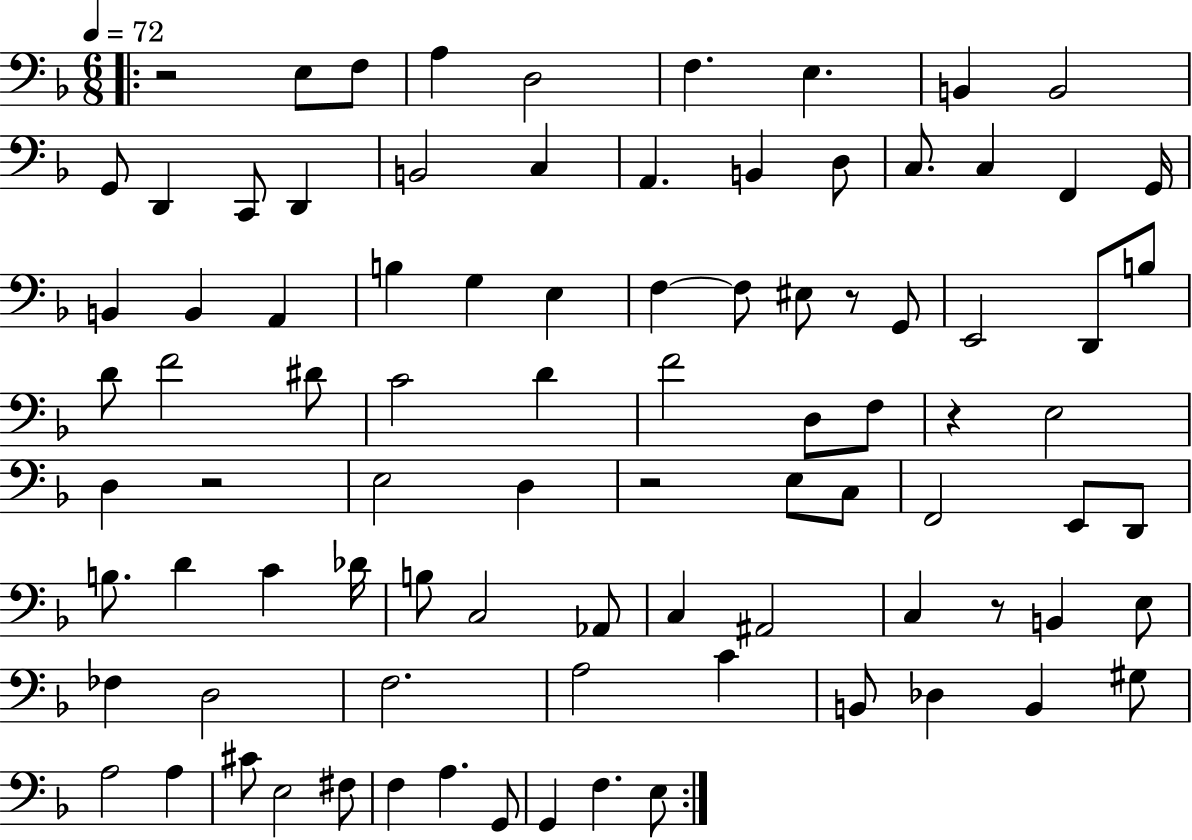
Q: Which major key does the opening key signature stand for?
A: F major